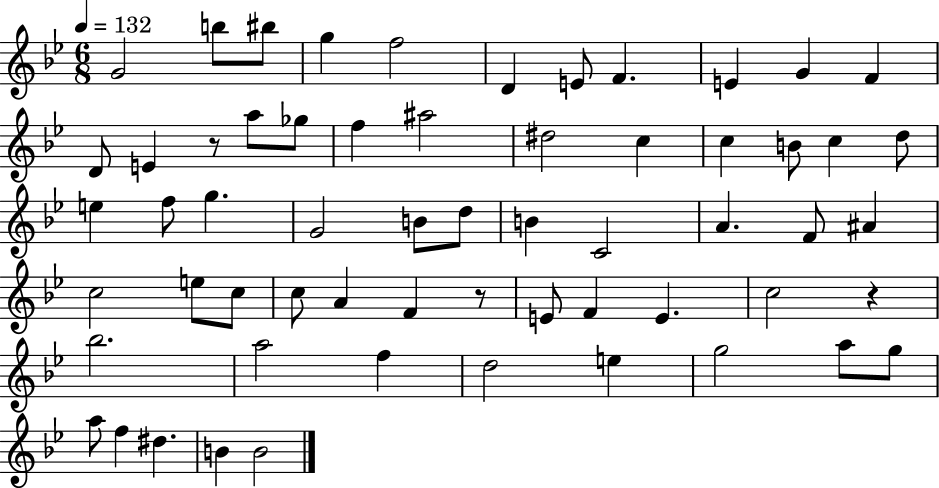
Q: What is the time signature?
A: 6/8